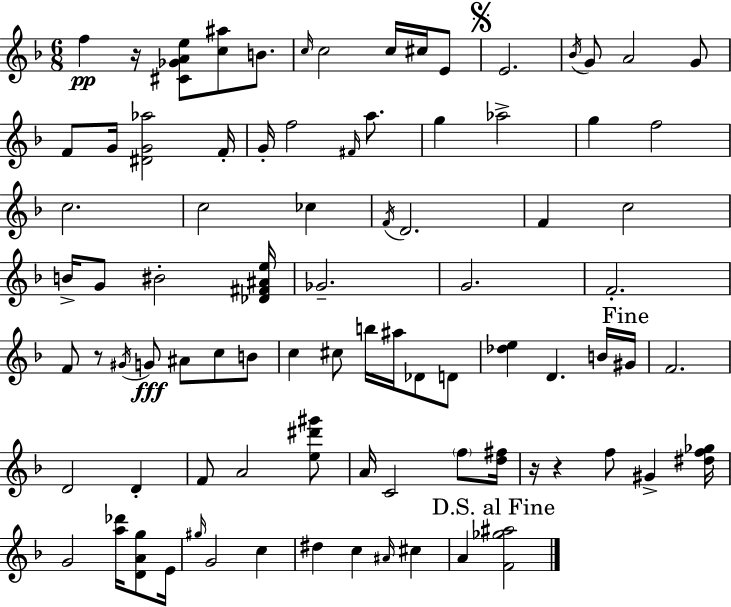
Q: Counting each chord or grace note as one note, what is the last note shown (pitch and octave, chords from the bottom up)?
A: [F4,Gb5,A#5]